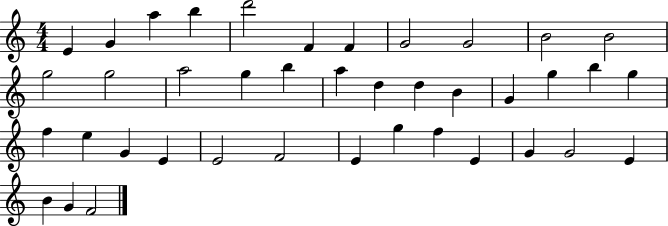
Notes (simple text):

E4/q G4/q A5/q B5/q D6/h F4/q F4/q G4/h G4/h B4/h B4/h G5/h G5/h A5/h G5/q B5/q A5/q D5/q D5/q B4/q G4/q G5/q B5/q G5/q F5/q E5/q G4/q E4/q E4/h F4/h E4/q G5/q F5/q E4/q G4/q G4/h E4/q B4/q G4/q F4/h